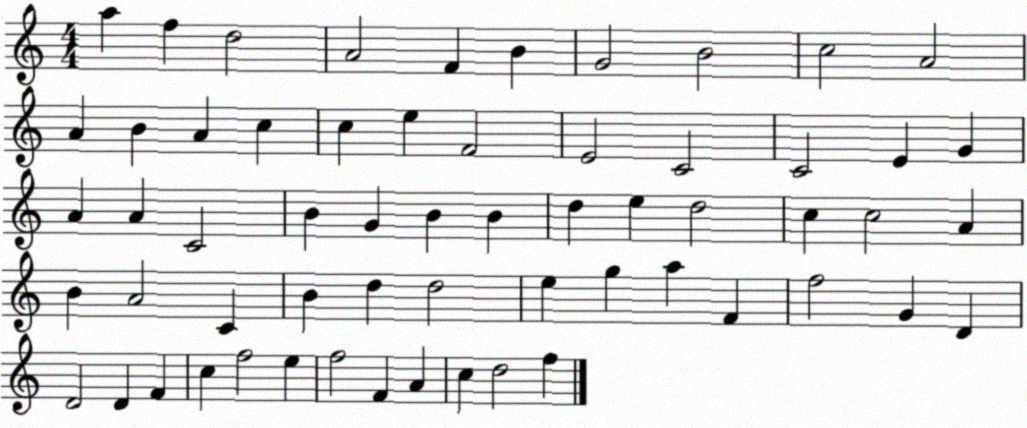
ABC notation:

X:1
T:
M:4/4
L:1/8
K:C
a2 f2 d4 | A4 F2 B2 | G4 B4 | c4 A4 |
A2 B2 A2 c2 | c2 e2 F4 | E4 C4 | C4 E2 G2 |
A2 A2 C4 | B2 G2 B2 B2 | d2 e2 d4 | c2 c4 A2 |
B2 A4 C2 | B2 d2 d4 | e2 g2 a2 F2 | f4 G2 D2 |
D4 D2 F2 | c2 f4 e2 | f4 F2 A2 | c2 d4 f2 |]